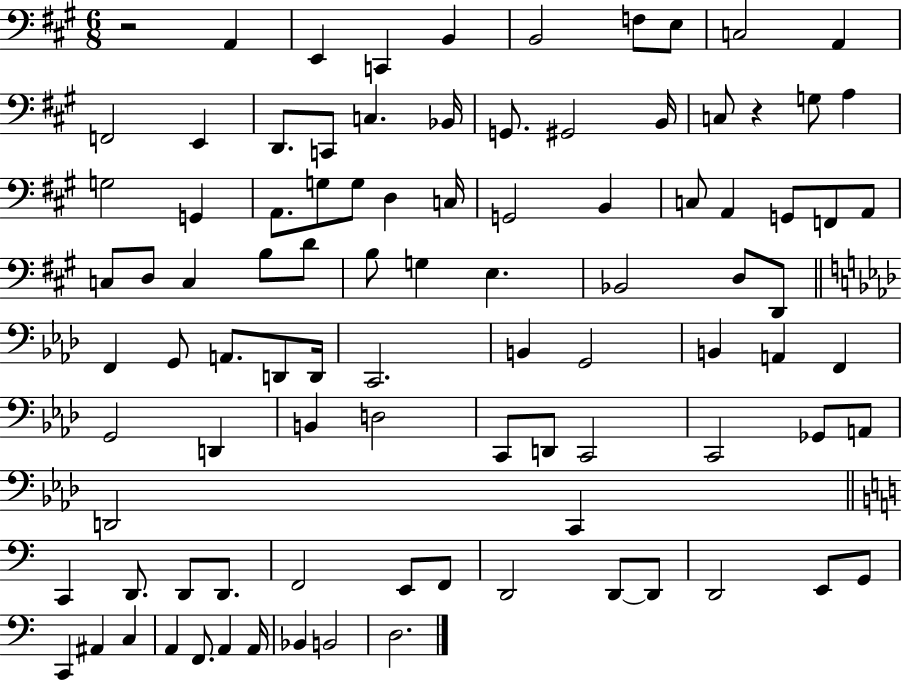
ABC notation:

X:1
T:
M:6/8
L:1/8
K:A clef=bass
z4 A,,2 | E,,2 =C,,2 B,,2 | B,,4 =F, E, | =C,4 A,,2 |
=F,,4 E,,2 | D,,3/2 =C,, =C,3 _B,,/2 | =G,,3/2 ^G,,4 B,,/2 | =C, z2 =G, A,2 |
=G,4 =G,,2 | A,,3/2 =G, =G, D,2 =C,/2 | =G,,4 B,,2 | =C, A,,2 =G,, =F,, A,, |
=C, D, =C,2 B, D | B, =G,2 E,3 | _B,,4 D, D,, ||
K:Fm clef=bass
F,,2 G,, =A,,3/2 =D,, =D,,/2 | C,,6 | =B,,2 G,,4 | =B,,2 =A,,2 F,,2 |
G,,4 =D,,2 | =B,,2 =D,4 | C,, =D,, C,,4 | C,,4 _G,, =A,, |
=D,,4 C,,2 ||
K:C clef=bass
C,,2 D,,3/2 D,, D,,3/2 | F,,4 E,, F,, | D,,4 D,,- D,, | D,,4 E,, G,, |
C,,2 ^A,,2 C,2 | A,,2 F,,3/2 A,,2 A,,/2 | _B,,2 =B,,4 | D,6 |]